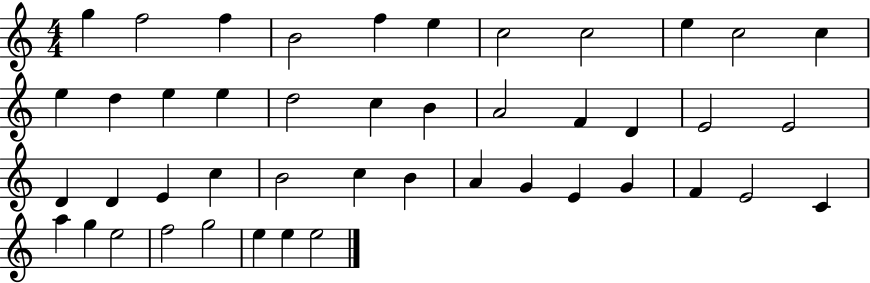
{
  \clef treble
  \numericTimeSignature
  \time 4/4
  \key c \major
  g''4 f''2 f''4 | b'2 f''4 e''4 | c''2 c''2 | e''4 c''2 c''4 | \break e''4 d''4 e''4 e''4 | d''2 c''4 b'4 | a'2 f'4 d'4 | e'2 e'2 | \break d'4 d'4 e'4 c''4 | b'2 c''4 b'4 | a'4 g'4 e'4 g'4 | f'4 e'2 c'4 | \break a''4 g''4 e''2 | f''2 g''2 | e''4 e''4 e''2 | \bar "|."
}